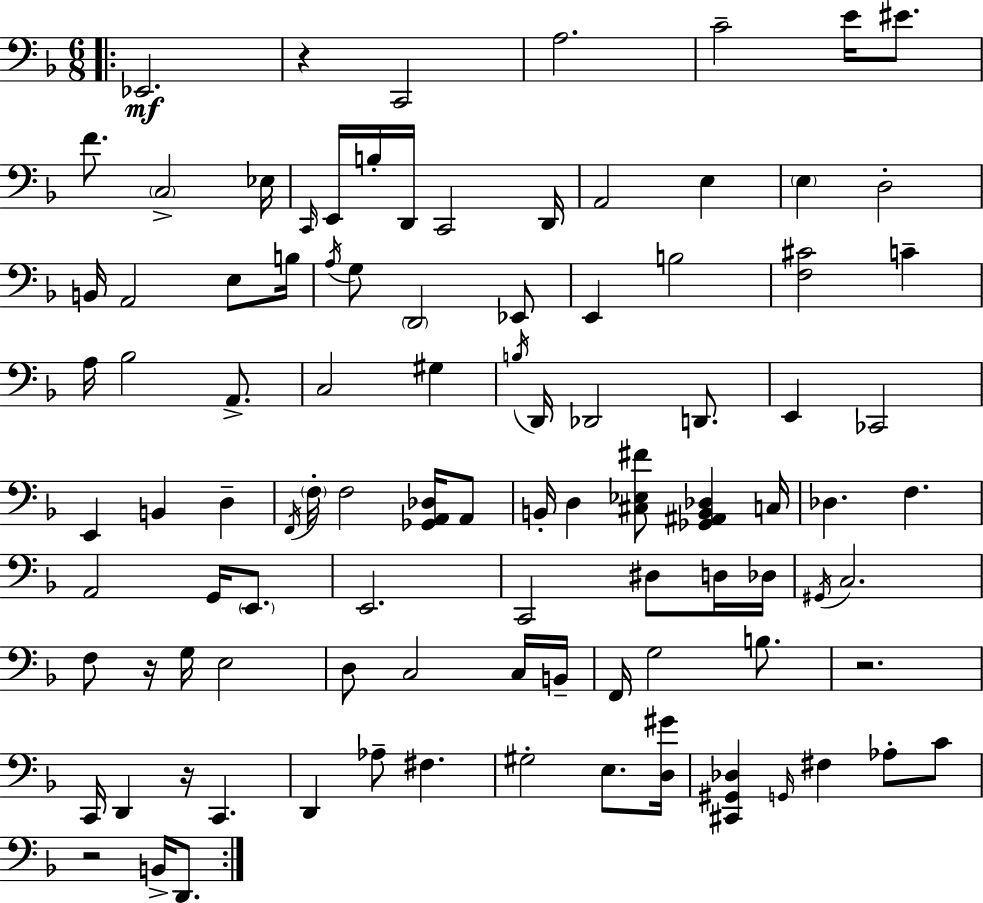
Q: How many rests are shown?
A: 5